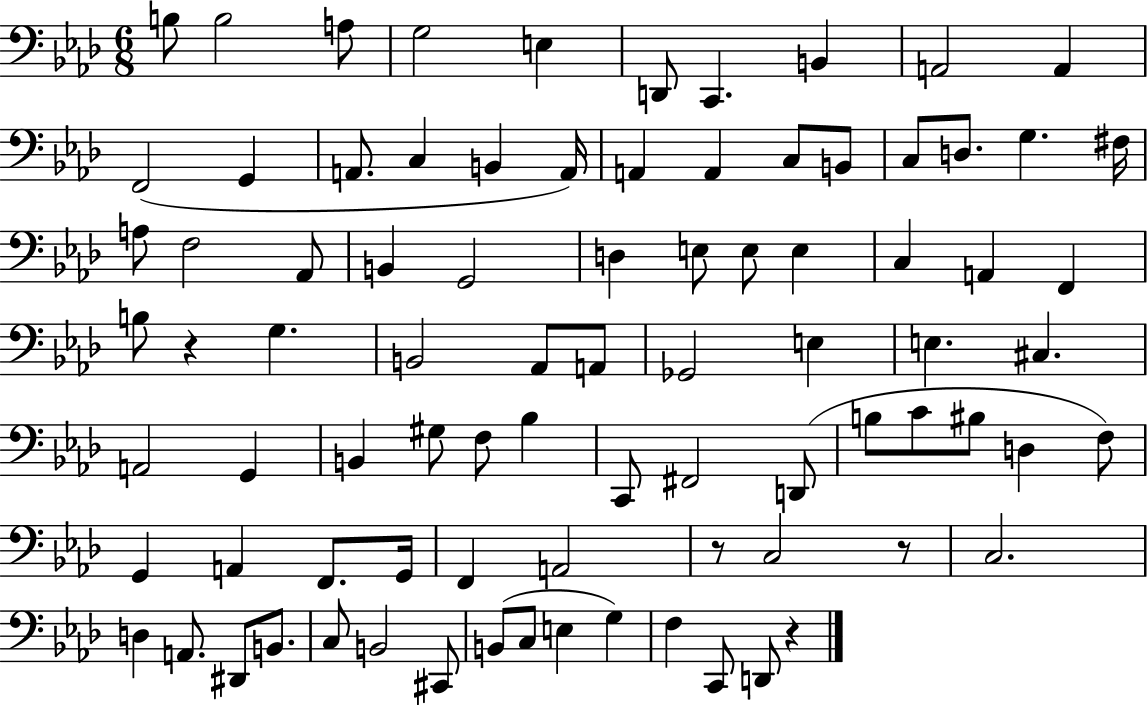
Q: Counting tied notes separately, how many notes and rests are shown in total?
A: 85